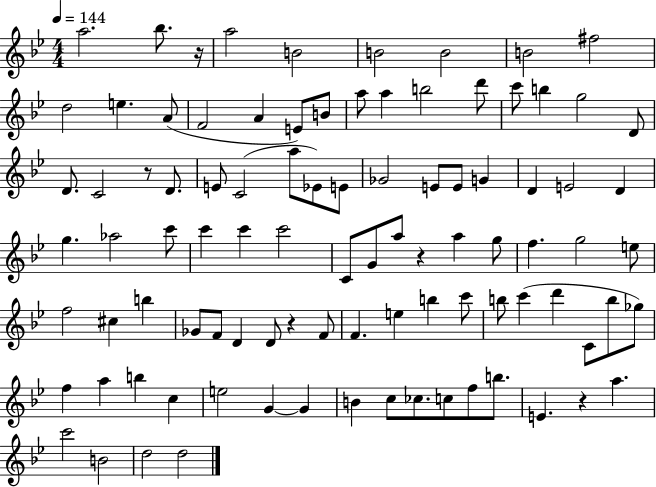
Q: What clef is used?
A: treble